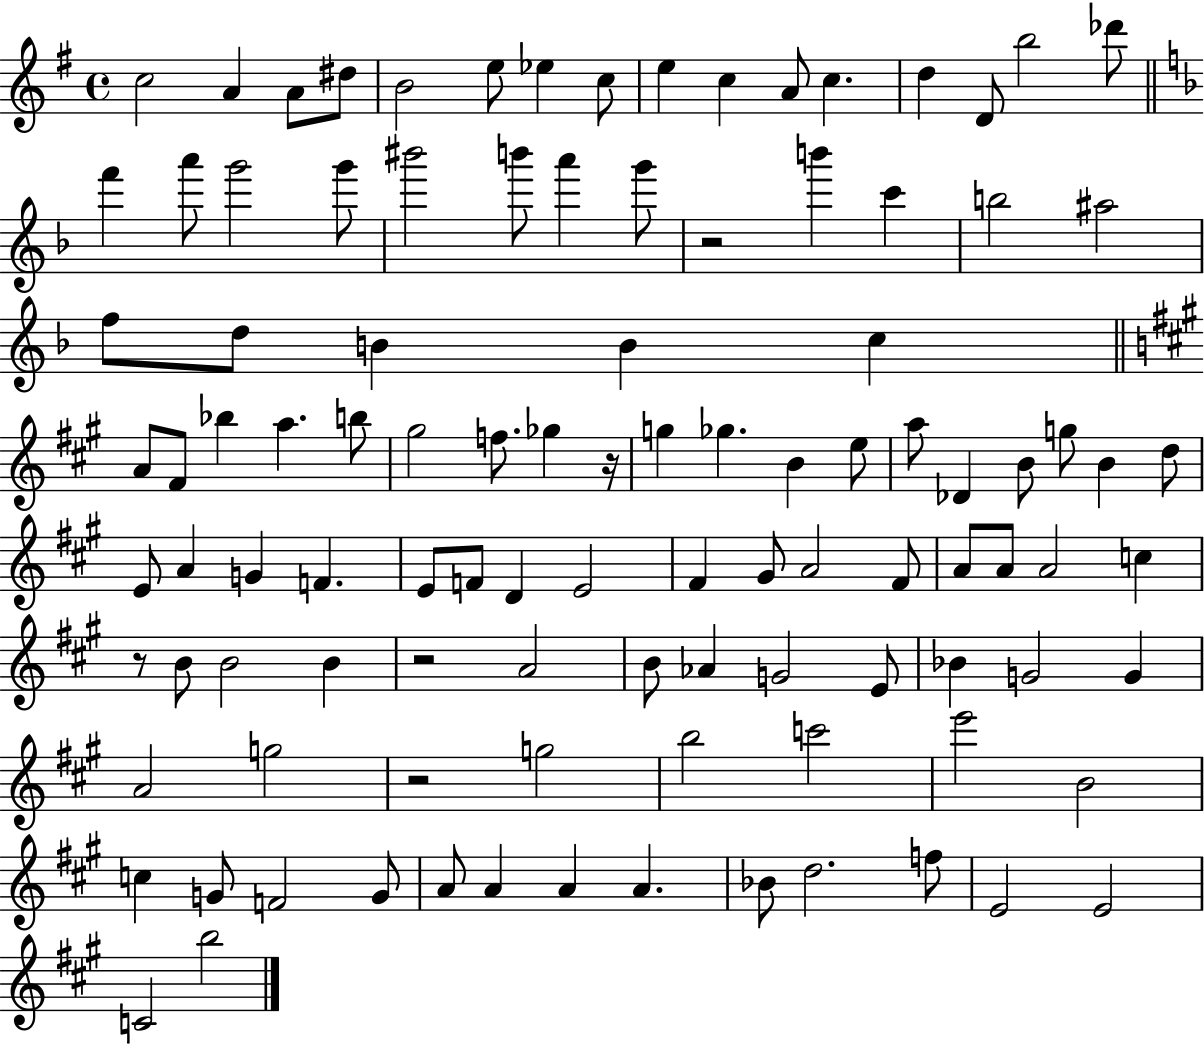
{
  \clef treble
  \time 4/4
  \defaultTimeSignature
  \key g \major
  c''2 a'4 a'8 dis''8 | b'2 e''8 ees''4 c''8 | e''4 c''4 a'8 c''4. | d''4 d'8 b''2 des'''8 | \break \bar "||" \break \key d \minor f'''4 a'''8 g'''2 g'''8 | bis'''2 b'''8 a'''4 g'''8 | r2 b'''4 c'''4 | b''2 ais''2 | \break f''8 d''8 b'4 b'4 c''4 | \bar "||" \break \key a \major a'8 fis'8 bes''4 a''4. b''8 | gis''2 f''8. ges''4 r16 | g''4 ges''4. b'4 e''8 | a''8 des'4 b'8 g''8 b'4 d''8 | \break e'8 a'4 g'4 f'4. | e'8 f'8 d'4 e'2 | fis'4 gis'8 a'2 fis'8 | a'8 a'8 a'2 c''4 | \break r8 b'8 b'2 b'4 | r2 a'2 | b'8 aes'4 g'2 e'8 | bes'4 g'2 g'4 | \break a'2 g''2 | r2 g''2 | b''2 c'''2 | e'''2 b'2 | \break c''4 g'8 f'2 g'8 | a'8 a'4 a'4 a'4. | bes'8 d''2. f''8 | e'2 e'2 | \break c'2 b''2 | \bar "|."
}